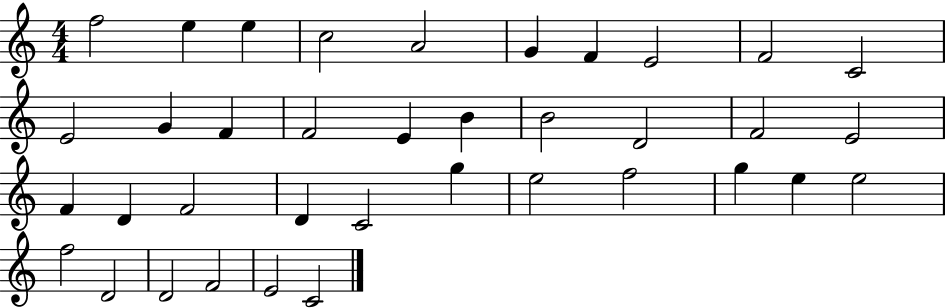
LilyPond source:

{
  \clef treble
  \numericTimeSignature
  \time 4/4
  \key c \major
  f''2 e''4 e''4 | c''2 a'2 | g'4 f'4 e'2 | f'2 c'2 | \break e'2 g'4 f'4 | f'2 e'4 b'4 | b'2 d'2 | f'2 e'2 | \break f'4 d'4 f'2 | d'4 c'2 g''4 | e''2 f''2 | g''4 e''4 e''2 | \break f''2 d'2 | d'2 f'2 | e'2 c'2 | \bar "|."
}